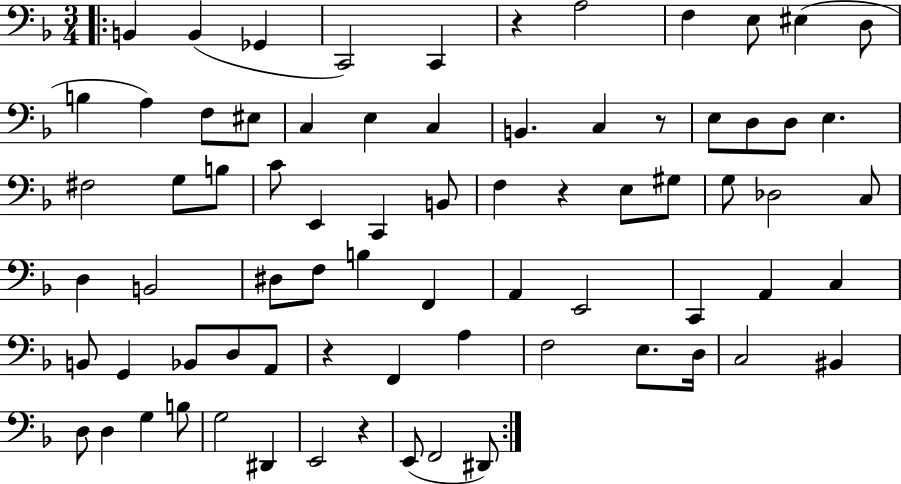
B2/q B2/q Gb2/q C2/h C2/q R/q A3/h F3/q E3/e E#3/q D3/e B3/q A3/q F3/e E#3/e C3/q E3/q C3/q B2/q. C3/q R/e E3/e D3/e D3/e E3/q. F#3/h G3/e B3/e C4/e E2/q C2/q B2/e F3/q R/q E3/e G#3/e G3/e Db3/h C3/e D3/q B2/h D#3/e F3/e B3/q F2/q A2/q E2/h C2/q A2/q C3/q B2/e G2/q Bb2/e D3/e A2/e R/q F2/q A3/q F3/h E3/e. D3/s C3/h B#2/q D3/e D3/q G3/q B3/e G3/h D#2/q E2/h R/q E2/e F2/h D#2/e